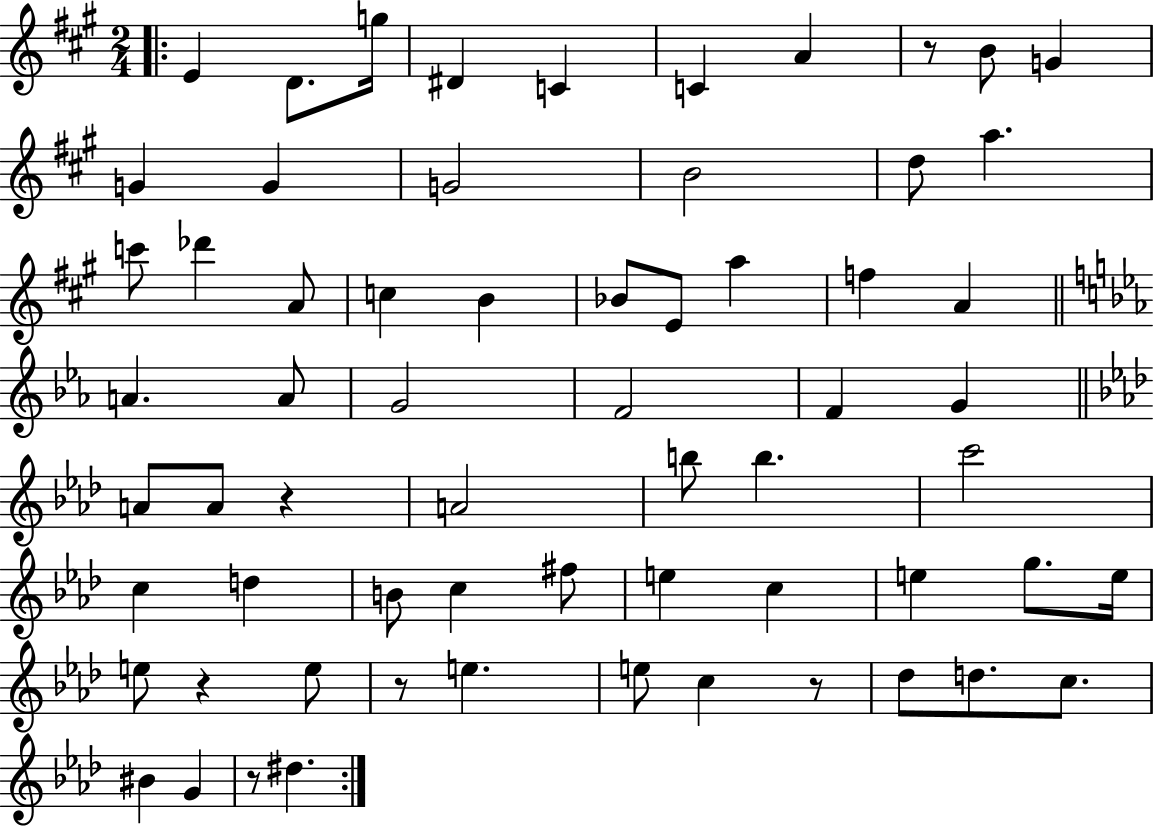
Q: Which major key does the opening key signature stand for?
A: A major